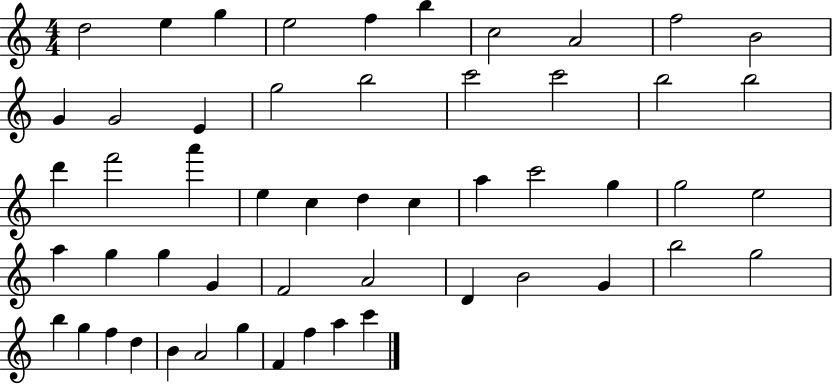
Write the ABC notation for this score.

X:1
T:
M:4/4
L:1/8
K:C
d4 e2 g2 | e4 f2 b2 | c4 A4 | f4 B4 |
G2 G4 E2 | g4 b4 | c'4 c'4 | b4 b4 |
d'2 f'4 a'2 | e2 c2 d2 c2 | a2 c'4 g2 | g4 e4 |
a2 g2 g2 G2 | F4 A4 | D2 B4 G2 | b4 g4 |
b2 g2 f2 d2 | B2 A4 g2 | F2 f2 a2 c'2 |]